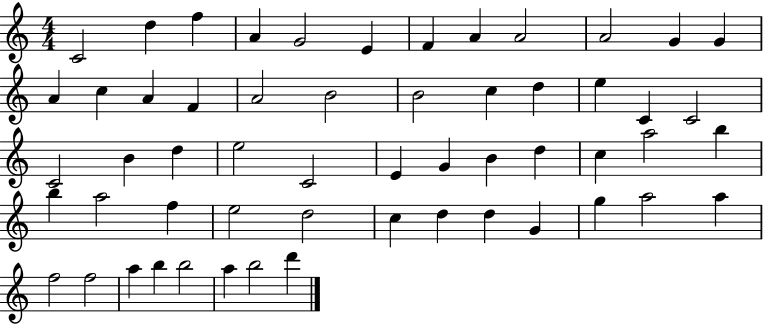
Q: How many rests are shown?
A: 0